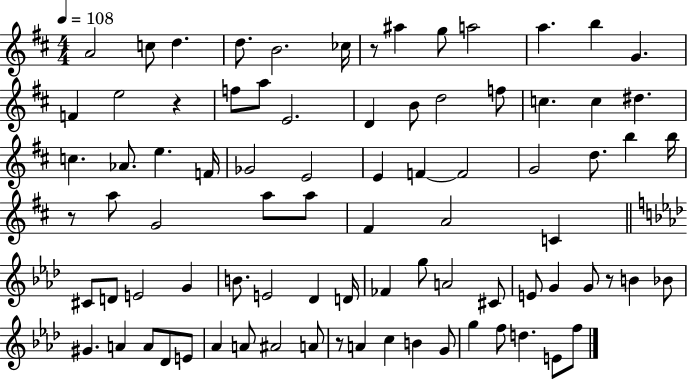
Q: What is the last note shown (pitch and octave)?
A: F5